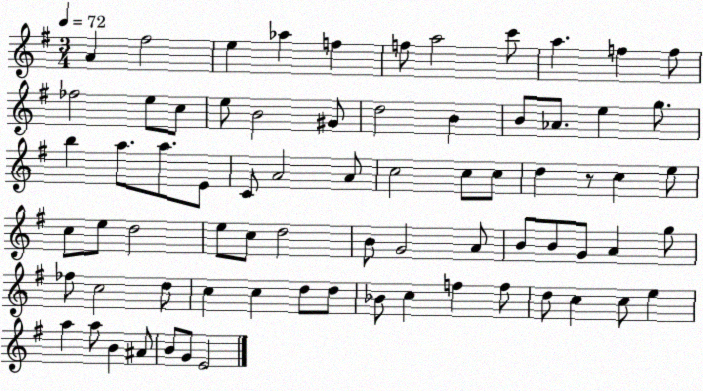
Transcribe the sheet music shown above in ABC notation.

X:1
T:
M:3/4
L:1/8
Q:1/4=72
K:G
A2 f4 | e2 _a2 =f2 | =f a4 c' | a3 =f2 =f |
_f4 e c | e B4 ^G | d4 B2 | B _A3/2 e2 g3/2 |
b2 a3/2 a3/2 E | C A4 A | c4 c c | d2 z c2 e |
c e d4 | e c d4 | B G4 A | B B G A2 g |
_f c4 d | c2 c2 d d | _B c2 =f2 =f | d c2 c e2 |
a2 a B2 ^A | B G E4 |]